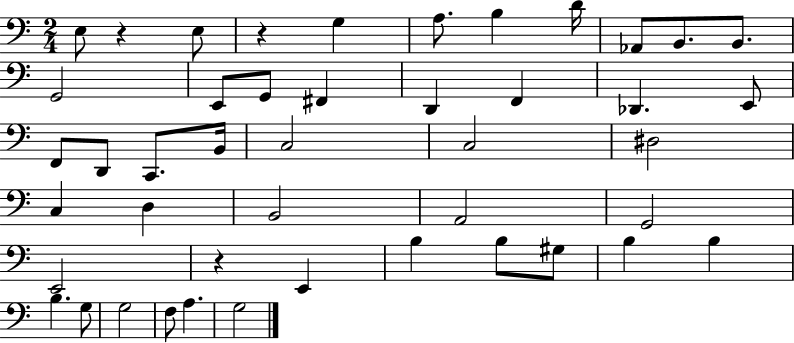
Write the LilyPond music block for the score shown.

{
  \clef bass
  \numericTimeSignature
  \time 2/4
  \key c \major
  e8 r4 e8 | r4 g4 | a8. b4 d'16 | aes,8 b,8. b,8. | \break g,2 | e,8 g,8 fis,4 | d,4 f,4 | des,4. e,8 | \break f,8 d,8 c,8. b,16 | c2 | c2 | dis2 | \break c4 d4 | b,2 | a,2 | g,2 | \break e,2 | r4 e,4 | b4 b8 gis8 | b4 b4 | \break b4. g8 | g2 | f8 a4. | g2 | \break \bar "|."
}